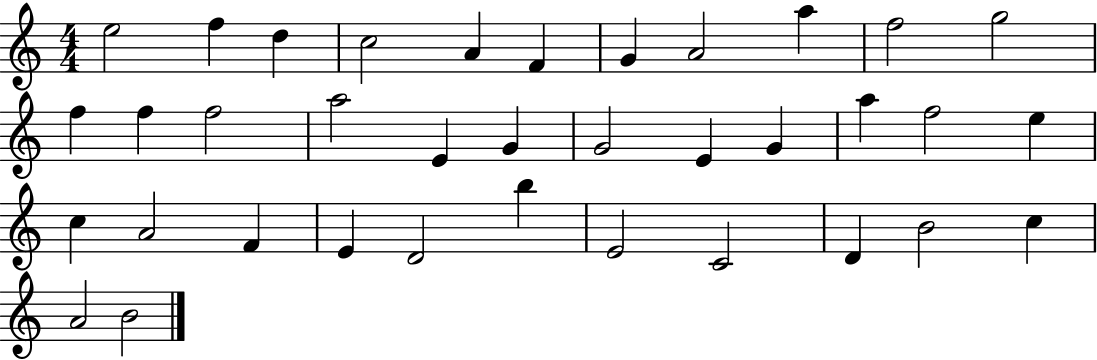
E5/h F5/q D5/q C5/h A4/q F4/q G4/q A4/h A5/q F5/h G5/h F5/q F5/q F5/h A5/h E4/q G4/q G4/h E4/q G4/q A5/q F5/h E5/q C5/q A4/h F4/q E4/q D4/h B5/q E4/h C4/h D4/q B4/h C5/q A4/h B4/h